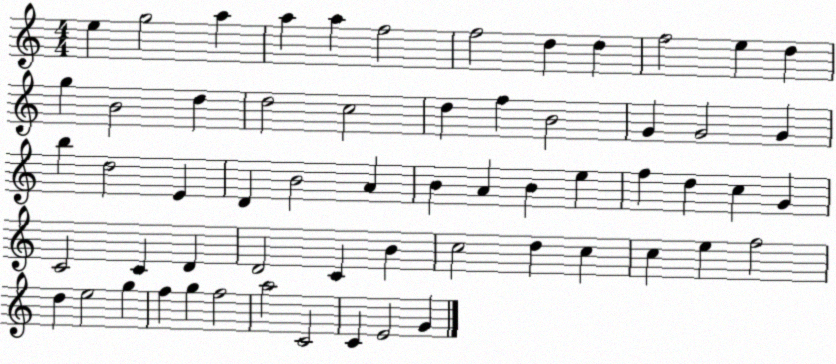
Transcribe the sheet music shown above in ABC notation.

X:1
T:
M:4/4
L:1/8
K:C
e2 g4 a2 | a2 a2 f4 | f4 d2 d2 | f4 e2 d2 |
g2 B4 d2 | d4 c4 | d2 f2 B4 | G2 G4 G2 |
b2 d4 E2 | D2 B4 A2 | B2 A2 B2 e2 | f2 d2 c2 G2 |
C4 C2 D2 | D4 C2 B2 | c4 d2 c2 | c2 e2 f4 |
d2 e4 g2 | f2 g2 f4 | a4 C4 | C2 E4 G2 |]